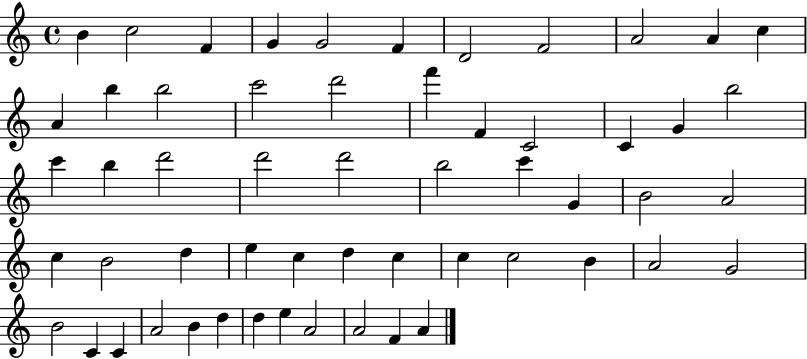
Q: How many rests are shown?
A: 0